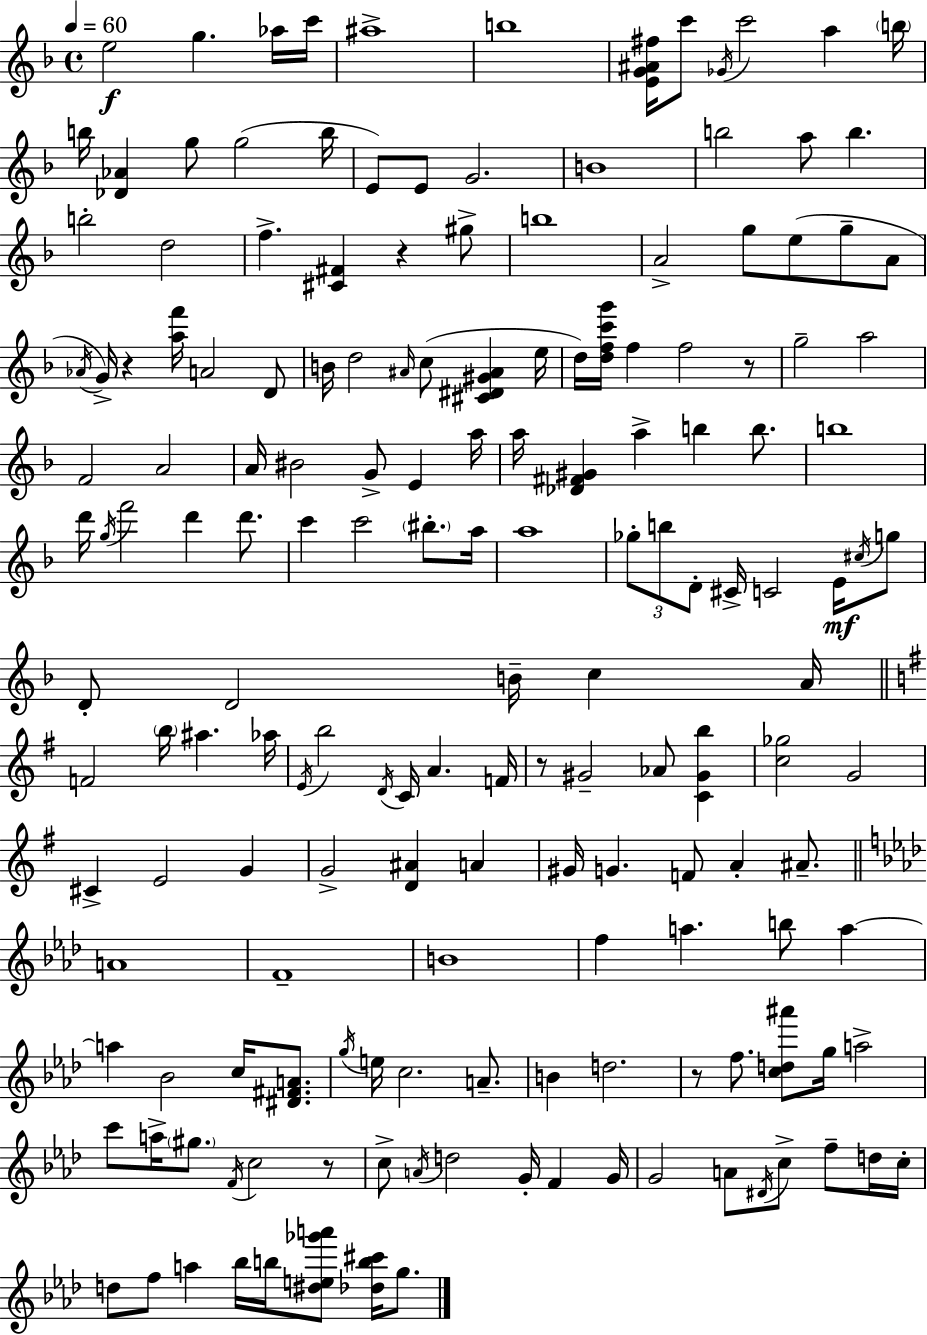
X:1
T:
M:C
L:1/8
Q:1/4=60
K:F
!f!e4 g3 _a/2 c'/2 | !accent!^a8 | =b8 | [EG^A^f]/2 c' {/_G/2} c'4 =a2 =b/2 |
=b/2 [_D_A]2 g (g4 =b/2 | E) E G6 | =B8 | =b4 a =b3 |
.=b4 d4 | !accent!f3 [^C^F]2 z2 !accent!^g | =b8 | !accent!A4 g (e !tenuto!g A |
{/_A/2} !accent!G/2) z2 [=af']/2 =A4 D | =B/2 d4 {^A/2} (c [^C^D^G^A]2 e/2 | d/2) [dfc'g']/2 f2 f4 z | !tenuto!g4 a4 |
F4 A4 | A/2 ^B4 !accent!G E2 a/2 | a/2 [_D^F^G]2 !accent!a2 =b2 =b3/2 | =b8 |
d'/2 {/g/2} f'4 d'2 d'3/2 | c'2 c'4 .^b3/2 a/2 | a8 | (3._g =b .D !accent!^C/2 =C4 !mf!E/2 {/^c/2} =g |
.D D4 !tenuto!=B/2 c2 A/2 ||
K:G
=F4 b/2 ^a3 _a/2 | {/E/2} b4 {/D/2} C/2 A3 =F/2 | z !tenuto!^G4 _A [C^Gb]2 | [c_g]4 =G4 |
!accent!^C2 E4 G2 | !accent!G4 [D^A]2 =A2 | ^G/2 =G3 =F .A2 !tenuto!^A3/2 ||
K:Ab
=A8 | !tenuto!F8 | =B8 | f2 =a3 =b =a2- |
=a2 B4 c/2 [^D^F=A]3/2 | {/g/2} =e/2 c6 !tenuto!=A3/2 | =B2 =d6 | z f3/2 [c=d^a'] g/2 !accent!=a4 |
c' !accent!=a/2 ^g3/2 {/F/2} c4 z | !accent!c {/=A/2} =d4 .G/2 F2 G/2 | G4 =A {/^D/2} !accent!c !tenuto!f =d/2 .c/2 | =d f =a2 b/2 =b/2 [^d=e_g'=a'] [_d=b^c']/2 =g3/2 |]